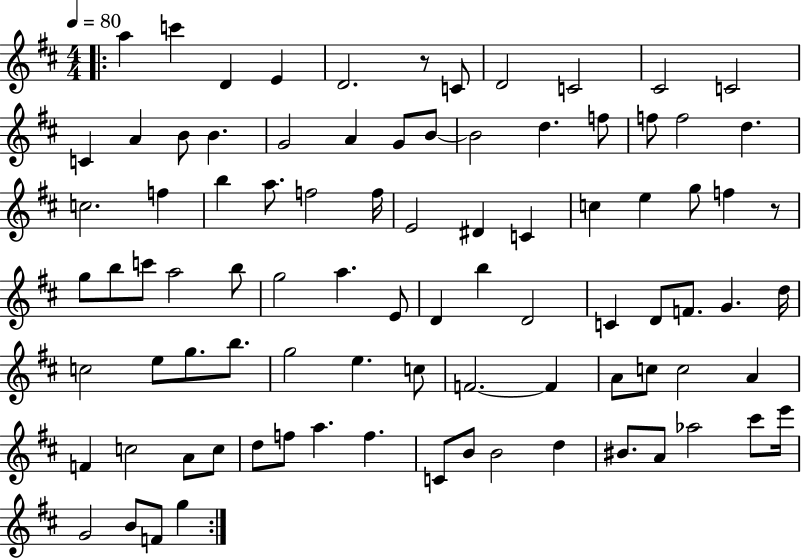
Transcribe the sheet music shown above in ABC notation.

X:1
T:
M:4/4
L:1/8
Q:1/4=80
K:D
|: a2 =c'2 D2 E2 | D6 z =C | D4 =C4 | C4 =C4 |
=C2 A2 B B3 | G4 A2 G B- | B4 d3 =f | =f =f4 d3 |
=c6 =f2 | b2 a3/2 =f4 =f/2 | E4 ^D2 =C2 | =c2 e2 g =f2 z |
g b =c' a4 b | g4 a3 E | D2 b2 D4 | =C2 D =F3/2 G3 d/2 |
=c4 e g3/2 b3/2 | g4 e3 =c | =F6- =F2 | A =c =c4 A2 |
=F2 =c4 A =c | d =f a3 =f3 | =C B B4 d2 | ^B3/2 A _a4 c' e'/2 |
G4 B =F g2 :|